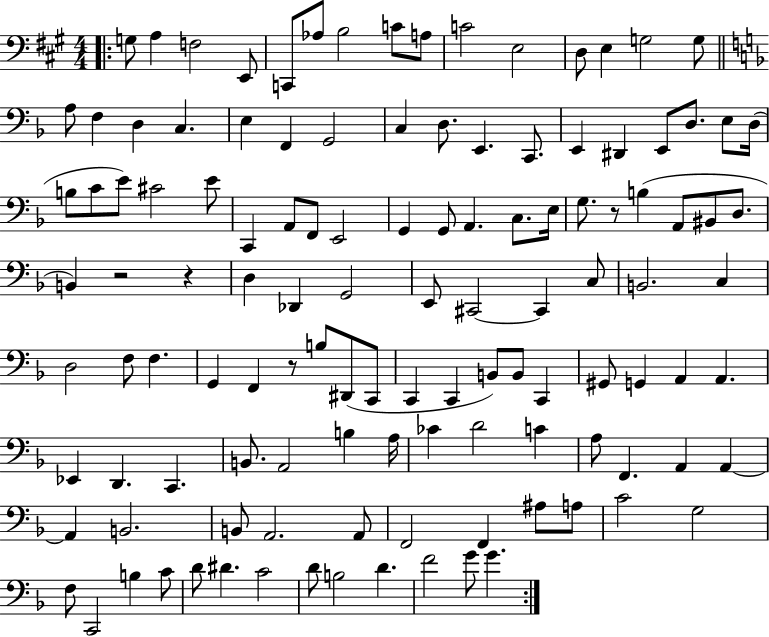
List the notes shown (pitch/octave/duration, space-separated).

G3/e A3/q F3/h E2/e C2/e Ab3/e B3/h C4/e A3/e C4/h E3/h D3/e E3/q G3/h G3/e A3/e F3/q D3/q C3/q. E3/q F2/q G2/h C3/q D3/e. E2/q. C2/e. E2/q D#2/q E2/e D3/e. E3/e D3/s B3/e C4/e E4/e C#4/h E4/e C2/q A2/e F2/e E2/h G2/q G2/e A2/q. C3/e. E3/s G3/e. R/e B3/q A2/e B#2/e D3/e. B2/q R/h R/q D3/q Db2/q G2/h E2/e C#2/h C#2/q C3/e B2/h. C3/q D3/h F3/e F3/q. G2/q F2/q R/e B3/e D#2/e C2/e C2/q C2/q B2/e B2/e C2/q G#2/e G2/q A2/q A2/q. Eb2/q D2/q. C2/q. B2/e. A2/h B3/q A3/s Cb4/q D4/h C4/q A3/e F2/q. A2/q A2/q A2/q B2/h. B2/e A2/h. A2/e F2/h F2/q A#3/e A3/e C4/h G3/h F3/e C2/h B3/q C4/e D4/e D#4/q. C4/h D4/e B3/h D4/q. F4/h G4/e G4/q.